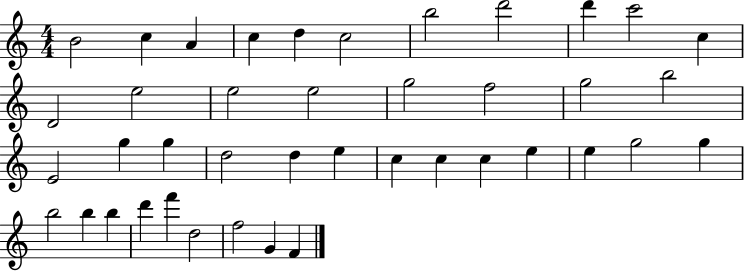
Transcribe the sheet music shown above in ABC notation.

X:1
T:
M:4/4
L:1/8
K:C
B4 c2 A2 | c2 d2 c4 | b4 d'4 | d'2 c'4 c2 |
D4 e4 | e4 e4 | g4 f4 | g4 b4 |
E4 g2 g2 | d4 d2 e2 | c2 c2 c2 e2 | e2 g4 g2 |
b4 b2 b2 | d'2 f'2 d4 | f4 G2 F2 |]